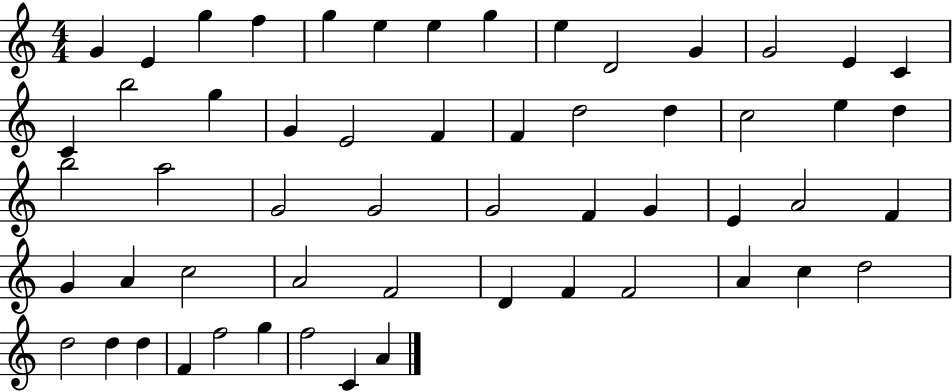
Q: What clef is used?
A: treble